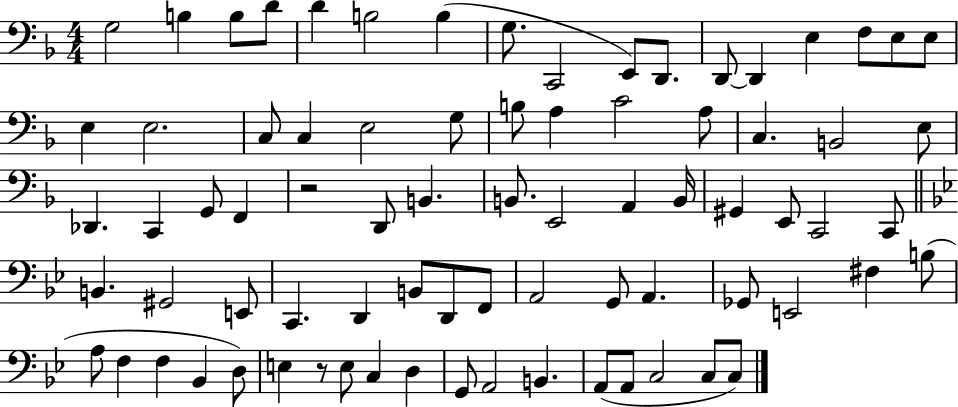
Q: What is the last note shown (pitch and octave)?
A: C3